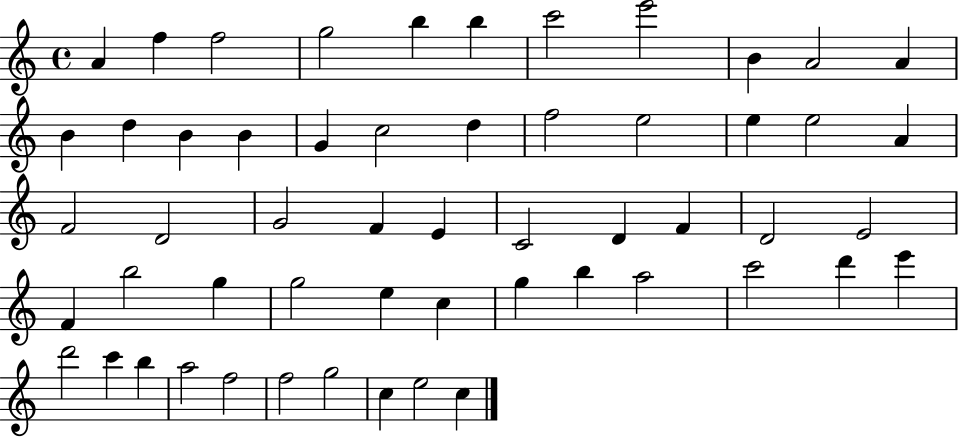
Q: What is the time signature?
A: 4/4